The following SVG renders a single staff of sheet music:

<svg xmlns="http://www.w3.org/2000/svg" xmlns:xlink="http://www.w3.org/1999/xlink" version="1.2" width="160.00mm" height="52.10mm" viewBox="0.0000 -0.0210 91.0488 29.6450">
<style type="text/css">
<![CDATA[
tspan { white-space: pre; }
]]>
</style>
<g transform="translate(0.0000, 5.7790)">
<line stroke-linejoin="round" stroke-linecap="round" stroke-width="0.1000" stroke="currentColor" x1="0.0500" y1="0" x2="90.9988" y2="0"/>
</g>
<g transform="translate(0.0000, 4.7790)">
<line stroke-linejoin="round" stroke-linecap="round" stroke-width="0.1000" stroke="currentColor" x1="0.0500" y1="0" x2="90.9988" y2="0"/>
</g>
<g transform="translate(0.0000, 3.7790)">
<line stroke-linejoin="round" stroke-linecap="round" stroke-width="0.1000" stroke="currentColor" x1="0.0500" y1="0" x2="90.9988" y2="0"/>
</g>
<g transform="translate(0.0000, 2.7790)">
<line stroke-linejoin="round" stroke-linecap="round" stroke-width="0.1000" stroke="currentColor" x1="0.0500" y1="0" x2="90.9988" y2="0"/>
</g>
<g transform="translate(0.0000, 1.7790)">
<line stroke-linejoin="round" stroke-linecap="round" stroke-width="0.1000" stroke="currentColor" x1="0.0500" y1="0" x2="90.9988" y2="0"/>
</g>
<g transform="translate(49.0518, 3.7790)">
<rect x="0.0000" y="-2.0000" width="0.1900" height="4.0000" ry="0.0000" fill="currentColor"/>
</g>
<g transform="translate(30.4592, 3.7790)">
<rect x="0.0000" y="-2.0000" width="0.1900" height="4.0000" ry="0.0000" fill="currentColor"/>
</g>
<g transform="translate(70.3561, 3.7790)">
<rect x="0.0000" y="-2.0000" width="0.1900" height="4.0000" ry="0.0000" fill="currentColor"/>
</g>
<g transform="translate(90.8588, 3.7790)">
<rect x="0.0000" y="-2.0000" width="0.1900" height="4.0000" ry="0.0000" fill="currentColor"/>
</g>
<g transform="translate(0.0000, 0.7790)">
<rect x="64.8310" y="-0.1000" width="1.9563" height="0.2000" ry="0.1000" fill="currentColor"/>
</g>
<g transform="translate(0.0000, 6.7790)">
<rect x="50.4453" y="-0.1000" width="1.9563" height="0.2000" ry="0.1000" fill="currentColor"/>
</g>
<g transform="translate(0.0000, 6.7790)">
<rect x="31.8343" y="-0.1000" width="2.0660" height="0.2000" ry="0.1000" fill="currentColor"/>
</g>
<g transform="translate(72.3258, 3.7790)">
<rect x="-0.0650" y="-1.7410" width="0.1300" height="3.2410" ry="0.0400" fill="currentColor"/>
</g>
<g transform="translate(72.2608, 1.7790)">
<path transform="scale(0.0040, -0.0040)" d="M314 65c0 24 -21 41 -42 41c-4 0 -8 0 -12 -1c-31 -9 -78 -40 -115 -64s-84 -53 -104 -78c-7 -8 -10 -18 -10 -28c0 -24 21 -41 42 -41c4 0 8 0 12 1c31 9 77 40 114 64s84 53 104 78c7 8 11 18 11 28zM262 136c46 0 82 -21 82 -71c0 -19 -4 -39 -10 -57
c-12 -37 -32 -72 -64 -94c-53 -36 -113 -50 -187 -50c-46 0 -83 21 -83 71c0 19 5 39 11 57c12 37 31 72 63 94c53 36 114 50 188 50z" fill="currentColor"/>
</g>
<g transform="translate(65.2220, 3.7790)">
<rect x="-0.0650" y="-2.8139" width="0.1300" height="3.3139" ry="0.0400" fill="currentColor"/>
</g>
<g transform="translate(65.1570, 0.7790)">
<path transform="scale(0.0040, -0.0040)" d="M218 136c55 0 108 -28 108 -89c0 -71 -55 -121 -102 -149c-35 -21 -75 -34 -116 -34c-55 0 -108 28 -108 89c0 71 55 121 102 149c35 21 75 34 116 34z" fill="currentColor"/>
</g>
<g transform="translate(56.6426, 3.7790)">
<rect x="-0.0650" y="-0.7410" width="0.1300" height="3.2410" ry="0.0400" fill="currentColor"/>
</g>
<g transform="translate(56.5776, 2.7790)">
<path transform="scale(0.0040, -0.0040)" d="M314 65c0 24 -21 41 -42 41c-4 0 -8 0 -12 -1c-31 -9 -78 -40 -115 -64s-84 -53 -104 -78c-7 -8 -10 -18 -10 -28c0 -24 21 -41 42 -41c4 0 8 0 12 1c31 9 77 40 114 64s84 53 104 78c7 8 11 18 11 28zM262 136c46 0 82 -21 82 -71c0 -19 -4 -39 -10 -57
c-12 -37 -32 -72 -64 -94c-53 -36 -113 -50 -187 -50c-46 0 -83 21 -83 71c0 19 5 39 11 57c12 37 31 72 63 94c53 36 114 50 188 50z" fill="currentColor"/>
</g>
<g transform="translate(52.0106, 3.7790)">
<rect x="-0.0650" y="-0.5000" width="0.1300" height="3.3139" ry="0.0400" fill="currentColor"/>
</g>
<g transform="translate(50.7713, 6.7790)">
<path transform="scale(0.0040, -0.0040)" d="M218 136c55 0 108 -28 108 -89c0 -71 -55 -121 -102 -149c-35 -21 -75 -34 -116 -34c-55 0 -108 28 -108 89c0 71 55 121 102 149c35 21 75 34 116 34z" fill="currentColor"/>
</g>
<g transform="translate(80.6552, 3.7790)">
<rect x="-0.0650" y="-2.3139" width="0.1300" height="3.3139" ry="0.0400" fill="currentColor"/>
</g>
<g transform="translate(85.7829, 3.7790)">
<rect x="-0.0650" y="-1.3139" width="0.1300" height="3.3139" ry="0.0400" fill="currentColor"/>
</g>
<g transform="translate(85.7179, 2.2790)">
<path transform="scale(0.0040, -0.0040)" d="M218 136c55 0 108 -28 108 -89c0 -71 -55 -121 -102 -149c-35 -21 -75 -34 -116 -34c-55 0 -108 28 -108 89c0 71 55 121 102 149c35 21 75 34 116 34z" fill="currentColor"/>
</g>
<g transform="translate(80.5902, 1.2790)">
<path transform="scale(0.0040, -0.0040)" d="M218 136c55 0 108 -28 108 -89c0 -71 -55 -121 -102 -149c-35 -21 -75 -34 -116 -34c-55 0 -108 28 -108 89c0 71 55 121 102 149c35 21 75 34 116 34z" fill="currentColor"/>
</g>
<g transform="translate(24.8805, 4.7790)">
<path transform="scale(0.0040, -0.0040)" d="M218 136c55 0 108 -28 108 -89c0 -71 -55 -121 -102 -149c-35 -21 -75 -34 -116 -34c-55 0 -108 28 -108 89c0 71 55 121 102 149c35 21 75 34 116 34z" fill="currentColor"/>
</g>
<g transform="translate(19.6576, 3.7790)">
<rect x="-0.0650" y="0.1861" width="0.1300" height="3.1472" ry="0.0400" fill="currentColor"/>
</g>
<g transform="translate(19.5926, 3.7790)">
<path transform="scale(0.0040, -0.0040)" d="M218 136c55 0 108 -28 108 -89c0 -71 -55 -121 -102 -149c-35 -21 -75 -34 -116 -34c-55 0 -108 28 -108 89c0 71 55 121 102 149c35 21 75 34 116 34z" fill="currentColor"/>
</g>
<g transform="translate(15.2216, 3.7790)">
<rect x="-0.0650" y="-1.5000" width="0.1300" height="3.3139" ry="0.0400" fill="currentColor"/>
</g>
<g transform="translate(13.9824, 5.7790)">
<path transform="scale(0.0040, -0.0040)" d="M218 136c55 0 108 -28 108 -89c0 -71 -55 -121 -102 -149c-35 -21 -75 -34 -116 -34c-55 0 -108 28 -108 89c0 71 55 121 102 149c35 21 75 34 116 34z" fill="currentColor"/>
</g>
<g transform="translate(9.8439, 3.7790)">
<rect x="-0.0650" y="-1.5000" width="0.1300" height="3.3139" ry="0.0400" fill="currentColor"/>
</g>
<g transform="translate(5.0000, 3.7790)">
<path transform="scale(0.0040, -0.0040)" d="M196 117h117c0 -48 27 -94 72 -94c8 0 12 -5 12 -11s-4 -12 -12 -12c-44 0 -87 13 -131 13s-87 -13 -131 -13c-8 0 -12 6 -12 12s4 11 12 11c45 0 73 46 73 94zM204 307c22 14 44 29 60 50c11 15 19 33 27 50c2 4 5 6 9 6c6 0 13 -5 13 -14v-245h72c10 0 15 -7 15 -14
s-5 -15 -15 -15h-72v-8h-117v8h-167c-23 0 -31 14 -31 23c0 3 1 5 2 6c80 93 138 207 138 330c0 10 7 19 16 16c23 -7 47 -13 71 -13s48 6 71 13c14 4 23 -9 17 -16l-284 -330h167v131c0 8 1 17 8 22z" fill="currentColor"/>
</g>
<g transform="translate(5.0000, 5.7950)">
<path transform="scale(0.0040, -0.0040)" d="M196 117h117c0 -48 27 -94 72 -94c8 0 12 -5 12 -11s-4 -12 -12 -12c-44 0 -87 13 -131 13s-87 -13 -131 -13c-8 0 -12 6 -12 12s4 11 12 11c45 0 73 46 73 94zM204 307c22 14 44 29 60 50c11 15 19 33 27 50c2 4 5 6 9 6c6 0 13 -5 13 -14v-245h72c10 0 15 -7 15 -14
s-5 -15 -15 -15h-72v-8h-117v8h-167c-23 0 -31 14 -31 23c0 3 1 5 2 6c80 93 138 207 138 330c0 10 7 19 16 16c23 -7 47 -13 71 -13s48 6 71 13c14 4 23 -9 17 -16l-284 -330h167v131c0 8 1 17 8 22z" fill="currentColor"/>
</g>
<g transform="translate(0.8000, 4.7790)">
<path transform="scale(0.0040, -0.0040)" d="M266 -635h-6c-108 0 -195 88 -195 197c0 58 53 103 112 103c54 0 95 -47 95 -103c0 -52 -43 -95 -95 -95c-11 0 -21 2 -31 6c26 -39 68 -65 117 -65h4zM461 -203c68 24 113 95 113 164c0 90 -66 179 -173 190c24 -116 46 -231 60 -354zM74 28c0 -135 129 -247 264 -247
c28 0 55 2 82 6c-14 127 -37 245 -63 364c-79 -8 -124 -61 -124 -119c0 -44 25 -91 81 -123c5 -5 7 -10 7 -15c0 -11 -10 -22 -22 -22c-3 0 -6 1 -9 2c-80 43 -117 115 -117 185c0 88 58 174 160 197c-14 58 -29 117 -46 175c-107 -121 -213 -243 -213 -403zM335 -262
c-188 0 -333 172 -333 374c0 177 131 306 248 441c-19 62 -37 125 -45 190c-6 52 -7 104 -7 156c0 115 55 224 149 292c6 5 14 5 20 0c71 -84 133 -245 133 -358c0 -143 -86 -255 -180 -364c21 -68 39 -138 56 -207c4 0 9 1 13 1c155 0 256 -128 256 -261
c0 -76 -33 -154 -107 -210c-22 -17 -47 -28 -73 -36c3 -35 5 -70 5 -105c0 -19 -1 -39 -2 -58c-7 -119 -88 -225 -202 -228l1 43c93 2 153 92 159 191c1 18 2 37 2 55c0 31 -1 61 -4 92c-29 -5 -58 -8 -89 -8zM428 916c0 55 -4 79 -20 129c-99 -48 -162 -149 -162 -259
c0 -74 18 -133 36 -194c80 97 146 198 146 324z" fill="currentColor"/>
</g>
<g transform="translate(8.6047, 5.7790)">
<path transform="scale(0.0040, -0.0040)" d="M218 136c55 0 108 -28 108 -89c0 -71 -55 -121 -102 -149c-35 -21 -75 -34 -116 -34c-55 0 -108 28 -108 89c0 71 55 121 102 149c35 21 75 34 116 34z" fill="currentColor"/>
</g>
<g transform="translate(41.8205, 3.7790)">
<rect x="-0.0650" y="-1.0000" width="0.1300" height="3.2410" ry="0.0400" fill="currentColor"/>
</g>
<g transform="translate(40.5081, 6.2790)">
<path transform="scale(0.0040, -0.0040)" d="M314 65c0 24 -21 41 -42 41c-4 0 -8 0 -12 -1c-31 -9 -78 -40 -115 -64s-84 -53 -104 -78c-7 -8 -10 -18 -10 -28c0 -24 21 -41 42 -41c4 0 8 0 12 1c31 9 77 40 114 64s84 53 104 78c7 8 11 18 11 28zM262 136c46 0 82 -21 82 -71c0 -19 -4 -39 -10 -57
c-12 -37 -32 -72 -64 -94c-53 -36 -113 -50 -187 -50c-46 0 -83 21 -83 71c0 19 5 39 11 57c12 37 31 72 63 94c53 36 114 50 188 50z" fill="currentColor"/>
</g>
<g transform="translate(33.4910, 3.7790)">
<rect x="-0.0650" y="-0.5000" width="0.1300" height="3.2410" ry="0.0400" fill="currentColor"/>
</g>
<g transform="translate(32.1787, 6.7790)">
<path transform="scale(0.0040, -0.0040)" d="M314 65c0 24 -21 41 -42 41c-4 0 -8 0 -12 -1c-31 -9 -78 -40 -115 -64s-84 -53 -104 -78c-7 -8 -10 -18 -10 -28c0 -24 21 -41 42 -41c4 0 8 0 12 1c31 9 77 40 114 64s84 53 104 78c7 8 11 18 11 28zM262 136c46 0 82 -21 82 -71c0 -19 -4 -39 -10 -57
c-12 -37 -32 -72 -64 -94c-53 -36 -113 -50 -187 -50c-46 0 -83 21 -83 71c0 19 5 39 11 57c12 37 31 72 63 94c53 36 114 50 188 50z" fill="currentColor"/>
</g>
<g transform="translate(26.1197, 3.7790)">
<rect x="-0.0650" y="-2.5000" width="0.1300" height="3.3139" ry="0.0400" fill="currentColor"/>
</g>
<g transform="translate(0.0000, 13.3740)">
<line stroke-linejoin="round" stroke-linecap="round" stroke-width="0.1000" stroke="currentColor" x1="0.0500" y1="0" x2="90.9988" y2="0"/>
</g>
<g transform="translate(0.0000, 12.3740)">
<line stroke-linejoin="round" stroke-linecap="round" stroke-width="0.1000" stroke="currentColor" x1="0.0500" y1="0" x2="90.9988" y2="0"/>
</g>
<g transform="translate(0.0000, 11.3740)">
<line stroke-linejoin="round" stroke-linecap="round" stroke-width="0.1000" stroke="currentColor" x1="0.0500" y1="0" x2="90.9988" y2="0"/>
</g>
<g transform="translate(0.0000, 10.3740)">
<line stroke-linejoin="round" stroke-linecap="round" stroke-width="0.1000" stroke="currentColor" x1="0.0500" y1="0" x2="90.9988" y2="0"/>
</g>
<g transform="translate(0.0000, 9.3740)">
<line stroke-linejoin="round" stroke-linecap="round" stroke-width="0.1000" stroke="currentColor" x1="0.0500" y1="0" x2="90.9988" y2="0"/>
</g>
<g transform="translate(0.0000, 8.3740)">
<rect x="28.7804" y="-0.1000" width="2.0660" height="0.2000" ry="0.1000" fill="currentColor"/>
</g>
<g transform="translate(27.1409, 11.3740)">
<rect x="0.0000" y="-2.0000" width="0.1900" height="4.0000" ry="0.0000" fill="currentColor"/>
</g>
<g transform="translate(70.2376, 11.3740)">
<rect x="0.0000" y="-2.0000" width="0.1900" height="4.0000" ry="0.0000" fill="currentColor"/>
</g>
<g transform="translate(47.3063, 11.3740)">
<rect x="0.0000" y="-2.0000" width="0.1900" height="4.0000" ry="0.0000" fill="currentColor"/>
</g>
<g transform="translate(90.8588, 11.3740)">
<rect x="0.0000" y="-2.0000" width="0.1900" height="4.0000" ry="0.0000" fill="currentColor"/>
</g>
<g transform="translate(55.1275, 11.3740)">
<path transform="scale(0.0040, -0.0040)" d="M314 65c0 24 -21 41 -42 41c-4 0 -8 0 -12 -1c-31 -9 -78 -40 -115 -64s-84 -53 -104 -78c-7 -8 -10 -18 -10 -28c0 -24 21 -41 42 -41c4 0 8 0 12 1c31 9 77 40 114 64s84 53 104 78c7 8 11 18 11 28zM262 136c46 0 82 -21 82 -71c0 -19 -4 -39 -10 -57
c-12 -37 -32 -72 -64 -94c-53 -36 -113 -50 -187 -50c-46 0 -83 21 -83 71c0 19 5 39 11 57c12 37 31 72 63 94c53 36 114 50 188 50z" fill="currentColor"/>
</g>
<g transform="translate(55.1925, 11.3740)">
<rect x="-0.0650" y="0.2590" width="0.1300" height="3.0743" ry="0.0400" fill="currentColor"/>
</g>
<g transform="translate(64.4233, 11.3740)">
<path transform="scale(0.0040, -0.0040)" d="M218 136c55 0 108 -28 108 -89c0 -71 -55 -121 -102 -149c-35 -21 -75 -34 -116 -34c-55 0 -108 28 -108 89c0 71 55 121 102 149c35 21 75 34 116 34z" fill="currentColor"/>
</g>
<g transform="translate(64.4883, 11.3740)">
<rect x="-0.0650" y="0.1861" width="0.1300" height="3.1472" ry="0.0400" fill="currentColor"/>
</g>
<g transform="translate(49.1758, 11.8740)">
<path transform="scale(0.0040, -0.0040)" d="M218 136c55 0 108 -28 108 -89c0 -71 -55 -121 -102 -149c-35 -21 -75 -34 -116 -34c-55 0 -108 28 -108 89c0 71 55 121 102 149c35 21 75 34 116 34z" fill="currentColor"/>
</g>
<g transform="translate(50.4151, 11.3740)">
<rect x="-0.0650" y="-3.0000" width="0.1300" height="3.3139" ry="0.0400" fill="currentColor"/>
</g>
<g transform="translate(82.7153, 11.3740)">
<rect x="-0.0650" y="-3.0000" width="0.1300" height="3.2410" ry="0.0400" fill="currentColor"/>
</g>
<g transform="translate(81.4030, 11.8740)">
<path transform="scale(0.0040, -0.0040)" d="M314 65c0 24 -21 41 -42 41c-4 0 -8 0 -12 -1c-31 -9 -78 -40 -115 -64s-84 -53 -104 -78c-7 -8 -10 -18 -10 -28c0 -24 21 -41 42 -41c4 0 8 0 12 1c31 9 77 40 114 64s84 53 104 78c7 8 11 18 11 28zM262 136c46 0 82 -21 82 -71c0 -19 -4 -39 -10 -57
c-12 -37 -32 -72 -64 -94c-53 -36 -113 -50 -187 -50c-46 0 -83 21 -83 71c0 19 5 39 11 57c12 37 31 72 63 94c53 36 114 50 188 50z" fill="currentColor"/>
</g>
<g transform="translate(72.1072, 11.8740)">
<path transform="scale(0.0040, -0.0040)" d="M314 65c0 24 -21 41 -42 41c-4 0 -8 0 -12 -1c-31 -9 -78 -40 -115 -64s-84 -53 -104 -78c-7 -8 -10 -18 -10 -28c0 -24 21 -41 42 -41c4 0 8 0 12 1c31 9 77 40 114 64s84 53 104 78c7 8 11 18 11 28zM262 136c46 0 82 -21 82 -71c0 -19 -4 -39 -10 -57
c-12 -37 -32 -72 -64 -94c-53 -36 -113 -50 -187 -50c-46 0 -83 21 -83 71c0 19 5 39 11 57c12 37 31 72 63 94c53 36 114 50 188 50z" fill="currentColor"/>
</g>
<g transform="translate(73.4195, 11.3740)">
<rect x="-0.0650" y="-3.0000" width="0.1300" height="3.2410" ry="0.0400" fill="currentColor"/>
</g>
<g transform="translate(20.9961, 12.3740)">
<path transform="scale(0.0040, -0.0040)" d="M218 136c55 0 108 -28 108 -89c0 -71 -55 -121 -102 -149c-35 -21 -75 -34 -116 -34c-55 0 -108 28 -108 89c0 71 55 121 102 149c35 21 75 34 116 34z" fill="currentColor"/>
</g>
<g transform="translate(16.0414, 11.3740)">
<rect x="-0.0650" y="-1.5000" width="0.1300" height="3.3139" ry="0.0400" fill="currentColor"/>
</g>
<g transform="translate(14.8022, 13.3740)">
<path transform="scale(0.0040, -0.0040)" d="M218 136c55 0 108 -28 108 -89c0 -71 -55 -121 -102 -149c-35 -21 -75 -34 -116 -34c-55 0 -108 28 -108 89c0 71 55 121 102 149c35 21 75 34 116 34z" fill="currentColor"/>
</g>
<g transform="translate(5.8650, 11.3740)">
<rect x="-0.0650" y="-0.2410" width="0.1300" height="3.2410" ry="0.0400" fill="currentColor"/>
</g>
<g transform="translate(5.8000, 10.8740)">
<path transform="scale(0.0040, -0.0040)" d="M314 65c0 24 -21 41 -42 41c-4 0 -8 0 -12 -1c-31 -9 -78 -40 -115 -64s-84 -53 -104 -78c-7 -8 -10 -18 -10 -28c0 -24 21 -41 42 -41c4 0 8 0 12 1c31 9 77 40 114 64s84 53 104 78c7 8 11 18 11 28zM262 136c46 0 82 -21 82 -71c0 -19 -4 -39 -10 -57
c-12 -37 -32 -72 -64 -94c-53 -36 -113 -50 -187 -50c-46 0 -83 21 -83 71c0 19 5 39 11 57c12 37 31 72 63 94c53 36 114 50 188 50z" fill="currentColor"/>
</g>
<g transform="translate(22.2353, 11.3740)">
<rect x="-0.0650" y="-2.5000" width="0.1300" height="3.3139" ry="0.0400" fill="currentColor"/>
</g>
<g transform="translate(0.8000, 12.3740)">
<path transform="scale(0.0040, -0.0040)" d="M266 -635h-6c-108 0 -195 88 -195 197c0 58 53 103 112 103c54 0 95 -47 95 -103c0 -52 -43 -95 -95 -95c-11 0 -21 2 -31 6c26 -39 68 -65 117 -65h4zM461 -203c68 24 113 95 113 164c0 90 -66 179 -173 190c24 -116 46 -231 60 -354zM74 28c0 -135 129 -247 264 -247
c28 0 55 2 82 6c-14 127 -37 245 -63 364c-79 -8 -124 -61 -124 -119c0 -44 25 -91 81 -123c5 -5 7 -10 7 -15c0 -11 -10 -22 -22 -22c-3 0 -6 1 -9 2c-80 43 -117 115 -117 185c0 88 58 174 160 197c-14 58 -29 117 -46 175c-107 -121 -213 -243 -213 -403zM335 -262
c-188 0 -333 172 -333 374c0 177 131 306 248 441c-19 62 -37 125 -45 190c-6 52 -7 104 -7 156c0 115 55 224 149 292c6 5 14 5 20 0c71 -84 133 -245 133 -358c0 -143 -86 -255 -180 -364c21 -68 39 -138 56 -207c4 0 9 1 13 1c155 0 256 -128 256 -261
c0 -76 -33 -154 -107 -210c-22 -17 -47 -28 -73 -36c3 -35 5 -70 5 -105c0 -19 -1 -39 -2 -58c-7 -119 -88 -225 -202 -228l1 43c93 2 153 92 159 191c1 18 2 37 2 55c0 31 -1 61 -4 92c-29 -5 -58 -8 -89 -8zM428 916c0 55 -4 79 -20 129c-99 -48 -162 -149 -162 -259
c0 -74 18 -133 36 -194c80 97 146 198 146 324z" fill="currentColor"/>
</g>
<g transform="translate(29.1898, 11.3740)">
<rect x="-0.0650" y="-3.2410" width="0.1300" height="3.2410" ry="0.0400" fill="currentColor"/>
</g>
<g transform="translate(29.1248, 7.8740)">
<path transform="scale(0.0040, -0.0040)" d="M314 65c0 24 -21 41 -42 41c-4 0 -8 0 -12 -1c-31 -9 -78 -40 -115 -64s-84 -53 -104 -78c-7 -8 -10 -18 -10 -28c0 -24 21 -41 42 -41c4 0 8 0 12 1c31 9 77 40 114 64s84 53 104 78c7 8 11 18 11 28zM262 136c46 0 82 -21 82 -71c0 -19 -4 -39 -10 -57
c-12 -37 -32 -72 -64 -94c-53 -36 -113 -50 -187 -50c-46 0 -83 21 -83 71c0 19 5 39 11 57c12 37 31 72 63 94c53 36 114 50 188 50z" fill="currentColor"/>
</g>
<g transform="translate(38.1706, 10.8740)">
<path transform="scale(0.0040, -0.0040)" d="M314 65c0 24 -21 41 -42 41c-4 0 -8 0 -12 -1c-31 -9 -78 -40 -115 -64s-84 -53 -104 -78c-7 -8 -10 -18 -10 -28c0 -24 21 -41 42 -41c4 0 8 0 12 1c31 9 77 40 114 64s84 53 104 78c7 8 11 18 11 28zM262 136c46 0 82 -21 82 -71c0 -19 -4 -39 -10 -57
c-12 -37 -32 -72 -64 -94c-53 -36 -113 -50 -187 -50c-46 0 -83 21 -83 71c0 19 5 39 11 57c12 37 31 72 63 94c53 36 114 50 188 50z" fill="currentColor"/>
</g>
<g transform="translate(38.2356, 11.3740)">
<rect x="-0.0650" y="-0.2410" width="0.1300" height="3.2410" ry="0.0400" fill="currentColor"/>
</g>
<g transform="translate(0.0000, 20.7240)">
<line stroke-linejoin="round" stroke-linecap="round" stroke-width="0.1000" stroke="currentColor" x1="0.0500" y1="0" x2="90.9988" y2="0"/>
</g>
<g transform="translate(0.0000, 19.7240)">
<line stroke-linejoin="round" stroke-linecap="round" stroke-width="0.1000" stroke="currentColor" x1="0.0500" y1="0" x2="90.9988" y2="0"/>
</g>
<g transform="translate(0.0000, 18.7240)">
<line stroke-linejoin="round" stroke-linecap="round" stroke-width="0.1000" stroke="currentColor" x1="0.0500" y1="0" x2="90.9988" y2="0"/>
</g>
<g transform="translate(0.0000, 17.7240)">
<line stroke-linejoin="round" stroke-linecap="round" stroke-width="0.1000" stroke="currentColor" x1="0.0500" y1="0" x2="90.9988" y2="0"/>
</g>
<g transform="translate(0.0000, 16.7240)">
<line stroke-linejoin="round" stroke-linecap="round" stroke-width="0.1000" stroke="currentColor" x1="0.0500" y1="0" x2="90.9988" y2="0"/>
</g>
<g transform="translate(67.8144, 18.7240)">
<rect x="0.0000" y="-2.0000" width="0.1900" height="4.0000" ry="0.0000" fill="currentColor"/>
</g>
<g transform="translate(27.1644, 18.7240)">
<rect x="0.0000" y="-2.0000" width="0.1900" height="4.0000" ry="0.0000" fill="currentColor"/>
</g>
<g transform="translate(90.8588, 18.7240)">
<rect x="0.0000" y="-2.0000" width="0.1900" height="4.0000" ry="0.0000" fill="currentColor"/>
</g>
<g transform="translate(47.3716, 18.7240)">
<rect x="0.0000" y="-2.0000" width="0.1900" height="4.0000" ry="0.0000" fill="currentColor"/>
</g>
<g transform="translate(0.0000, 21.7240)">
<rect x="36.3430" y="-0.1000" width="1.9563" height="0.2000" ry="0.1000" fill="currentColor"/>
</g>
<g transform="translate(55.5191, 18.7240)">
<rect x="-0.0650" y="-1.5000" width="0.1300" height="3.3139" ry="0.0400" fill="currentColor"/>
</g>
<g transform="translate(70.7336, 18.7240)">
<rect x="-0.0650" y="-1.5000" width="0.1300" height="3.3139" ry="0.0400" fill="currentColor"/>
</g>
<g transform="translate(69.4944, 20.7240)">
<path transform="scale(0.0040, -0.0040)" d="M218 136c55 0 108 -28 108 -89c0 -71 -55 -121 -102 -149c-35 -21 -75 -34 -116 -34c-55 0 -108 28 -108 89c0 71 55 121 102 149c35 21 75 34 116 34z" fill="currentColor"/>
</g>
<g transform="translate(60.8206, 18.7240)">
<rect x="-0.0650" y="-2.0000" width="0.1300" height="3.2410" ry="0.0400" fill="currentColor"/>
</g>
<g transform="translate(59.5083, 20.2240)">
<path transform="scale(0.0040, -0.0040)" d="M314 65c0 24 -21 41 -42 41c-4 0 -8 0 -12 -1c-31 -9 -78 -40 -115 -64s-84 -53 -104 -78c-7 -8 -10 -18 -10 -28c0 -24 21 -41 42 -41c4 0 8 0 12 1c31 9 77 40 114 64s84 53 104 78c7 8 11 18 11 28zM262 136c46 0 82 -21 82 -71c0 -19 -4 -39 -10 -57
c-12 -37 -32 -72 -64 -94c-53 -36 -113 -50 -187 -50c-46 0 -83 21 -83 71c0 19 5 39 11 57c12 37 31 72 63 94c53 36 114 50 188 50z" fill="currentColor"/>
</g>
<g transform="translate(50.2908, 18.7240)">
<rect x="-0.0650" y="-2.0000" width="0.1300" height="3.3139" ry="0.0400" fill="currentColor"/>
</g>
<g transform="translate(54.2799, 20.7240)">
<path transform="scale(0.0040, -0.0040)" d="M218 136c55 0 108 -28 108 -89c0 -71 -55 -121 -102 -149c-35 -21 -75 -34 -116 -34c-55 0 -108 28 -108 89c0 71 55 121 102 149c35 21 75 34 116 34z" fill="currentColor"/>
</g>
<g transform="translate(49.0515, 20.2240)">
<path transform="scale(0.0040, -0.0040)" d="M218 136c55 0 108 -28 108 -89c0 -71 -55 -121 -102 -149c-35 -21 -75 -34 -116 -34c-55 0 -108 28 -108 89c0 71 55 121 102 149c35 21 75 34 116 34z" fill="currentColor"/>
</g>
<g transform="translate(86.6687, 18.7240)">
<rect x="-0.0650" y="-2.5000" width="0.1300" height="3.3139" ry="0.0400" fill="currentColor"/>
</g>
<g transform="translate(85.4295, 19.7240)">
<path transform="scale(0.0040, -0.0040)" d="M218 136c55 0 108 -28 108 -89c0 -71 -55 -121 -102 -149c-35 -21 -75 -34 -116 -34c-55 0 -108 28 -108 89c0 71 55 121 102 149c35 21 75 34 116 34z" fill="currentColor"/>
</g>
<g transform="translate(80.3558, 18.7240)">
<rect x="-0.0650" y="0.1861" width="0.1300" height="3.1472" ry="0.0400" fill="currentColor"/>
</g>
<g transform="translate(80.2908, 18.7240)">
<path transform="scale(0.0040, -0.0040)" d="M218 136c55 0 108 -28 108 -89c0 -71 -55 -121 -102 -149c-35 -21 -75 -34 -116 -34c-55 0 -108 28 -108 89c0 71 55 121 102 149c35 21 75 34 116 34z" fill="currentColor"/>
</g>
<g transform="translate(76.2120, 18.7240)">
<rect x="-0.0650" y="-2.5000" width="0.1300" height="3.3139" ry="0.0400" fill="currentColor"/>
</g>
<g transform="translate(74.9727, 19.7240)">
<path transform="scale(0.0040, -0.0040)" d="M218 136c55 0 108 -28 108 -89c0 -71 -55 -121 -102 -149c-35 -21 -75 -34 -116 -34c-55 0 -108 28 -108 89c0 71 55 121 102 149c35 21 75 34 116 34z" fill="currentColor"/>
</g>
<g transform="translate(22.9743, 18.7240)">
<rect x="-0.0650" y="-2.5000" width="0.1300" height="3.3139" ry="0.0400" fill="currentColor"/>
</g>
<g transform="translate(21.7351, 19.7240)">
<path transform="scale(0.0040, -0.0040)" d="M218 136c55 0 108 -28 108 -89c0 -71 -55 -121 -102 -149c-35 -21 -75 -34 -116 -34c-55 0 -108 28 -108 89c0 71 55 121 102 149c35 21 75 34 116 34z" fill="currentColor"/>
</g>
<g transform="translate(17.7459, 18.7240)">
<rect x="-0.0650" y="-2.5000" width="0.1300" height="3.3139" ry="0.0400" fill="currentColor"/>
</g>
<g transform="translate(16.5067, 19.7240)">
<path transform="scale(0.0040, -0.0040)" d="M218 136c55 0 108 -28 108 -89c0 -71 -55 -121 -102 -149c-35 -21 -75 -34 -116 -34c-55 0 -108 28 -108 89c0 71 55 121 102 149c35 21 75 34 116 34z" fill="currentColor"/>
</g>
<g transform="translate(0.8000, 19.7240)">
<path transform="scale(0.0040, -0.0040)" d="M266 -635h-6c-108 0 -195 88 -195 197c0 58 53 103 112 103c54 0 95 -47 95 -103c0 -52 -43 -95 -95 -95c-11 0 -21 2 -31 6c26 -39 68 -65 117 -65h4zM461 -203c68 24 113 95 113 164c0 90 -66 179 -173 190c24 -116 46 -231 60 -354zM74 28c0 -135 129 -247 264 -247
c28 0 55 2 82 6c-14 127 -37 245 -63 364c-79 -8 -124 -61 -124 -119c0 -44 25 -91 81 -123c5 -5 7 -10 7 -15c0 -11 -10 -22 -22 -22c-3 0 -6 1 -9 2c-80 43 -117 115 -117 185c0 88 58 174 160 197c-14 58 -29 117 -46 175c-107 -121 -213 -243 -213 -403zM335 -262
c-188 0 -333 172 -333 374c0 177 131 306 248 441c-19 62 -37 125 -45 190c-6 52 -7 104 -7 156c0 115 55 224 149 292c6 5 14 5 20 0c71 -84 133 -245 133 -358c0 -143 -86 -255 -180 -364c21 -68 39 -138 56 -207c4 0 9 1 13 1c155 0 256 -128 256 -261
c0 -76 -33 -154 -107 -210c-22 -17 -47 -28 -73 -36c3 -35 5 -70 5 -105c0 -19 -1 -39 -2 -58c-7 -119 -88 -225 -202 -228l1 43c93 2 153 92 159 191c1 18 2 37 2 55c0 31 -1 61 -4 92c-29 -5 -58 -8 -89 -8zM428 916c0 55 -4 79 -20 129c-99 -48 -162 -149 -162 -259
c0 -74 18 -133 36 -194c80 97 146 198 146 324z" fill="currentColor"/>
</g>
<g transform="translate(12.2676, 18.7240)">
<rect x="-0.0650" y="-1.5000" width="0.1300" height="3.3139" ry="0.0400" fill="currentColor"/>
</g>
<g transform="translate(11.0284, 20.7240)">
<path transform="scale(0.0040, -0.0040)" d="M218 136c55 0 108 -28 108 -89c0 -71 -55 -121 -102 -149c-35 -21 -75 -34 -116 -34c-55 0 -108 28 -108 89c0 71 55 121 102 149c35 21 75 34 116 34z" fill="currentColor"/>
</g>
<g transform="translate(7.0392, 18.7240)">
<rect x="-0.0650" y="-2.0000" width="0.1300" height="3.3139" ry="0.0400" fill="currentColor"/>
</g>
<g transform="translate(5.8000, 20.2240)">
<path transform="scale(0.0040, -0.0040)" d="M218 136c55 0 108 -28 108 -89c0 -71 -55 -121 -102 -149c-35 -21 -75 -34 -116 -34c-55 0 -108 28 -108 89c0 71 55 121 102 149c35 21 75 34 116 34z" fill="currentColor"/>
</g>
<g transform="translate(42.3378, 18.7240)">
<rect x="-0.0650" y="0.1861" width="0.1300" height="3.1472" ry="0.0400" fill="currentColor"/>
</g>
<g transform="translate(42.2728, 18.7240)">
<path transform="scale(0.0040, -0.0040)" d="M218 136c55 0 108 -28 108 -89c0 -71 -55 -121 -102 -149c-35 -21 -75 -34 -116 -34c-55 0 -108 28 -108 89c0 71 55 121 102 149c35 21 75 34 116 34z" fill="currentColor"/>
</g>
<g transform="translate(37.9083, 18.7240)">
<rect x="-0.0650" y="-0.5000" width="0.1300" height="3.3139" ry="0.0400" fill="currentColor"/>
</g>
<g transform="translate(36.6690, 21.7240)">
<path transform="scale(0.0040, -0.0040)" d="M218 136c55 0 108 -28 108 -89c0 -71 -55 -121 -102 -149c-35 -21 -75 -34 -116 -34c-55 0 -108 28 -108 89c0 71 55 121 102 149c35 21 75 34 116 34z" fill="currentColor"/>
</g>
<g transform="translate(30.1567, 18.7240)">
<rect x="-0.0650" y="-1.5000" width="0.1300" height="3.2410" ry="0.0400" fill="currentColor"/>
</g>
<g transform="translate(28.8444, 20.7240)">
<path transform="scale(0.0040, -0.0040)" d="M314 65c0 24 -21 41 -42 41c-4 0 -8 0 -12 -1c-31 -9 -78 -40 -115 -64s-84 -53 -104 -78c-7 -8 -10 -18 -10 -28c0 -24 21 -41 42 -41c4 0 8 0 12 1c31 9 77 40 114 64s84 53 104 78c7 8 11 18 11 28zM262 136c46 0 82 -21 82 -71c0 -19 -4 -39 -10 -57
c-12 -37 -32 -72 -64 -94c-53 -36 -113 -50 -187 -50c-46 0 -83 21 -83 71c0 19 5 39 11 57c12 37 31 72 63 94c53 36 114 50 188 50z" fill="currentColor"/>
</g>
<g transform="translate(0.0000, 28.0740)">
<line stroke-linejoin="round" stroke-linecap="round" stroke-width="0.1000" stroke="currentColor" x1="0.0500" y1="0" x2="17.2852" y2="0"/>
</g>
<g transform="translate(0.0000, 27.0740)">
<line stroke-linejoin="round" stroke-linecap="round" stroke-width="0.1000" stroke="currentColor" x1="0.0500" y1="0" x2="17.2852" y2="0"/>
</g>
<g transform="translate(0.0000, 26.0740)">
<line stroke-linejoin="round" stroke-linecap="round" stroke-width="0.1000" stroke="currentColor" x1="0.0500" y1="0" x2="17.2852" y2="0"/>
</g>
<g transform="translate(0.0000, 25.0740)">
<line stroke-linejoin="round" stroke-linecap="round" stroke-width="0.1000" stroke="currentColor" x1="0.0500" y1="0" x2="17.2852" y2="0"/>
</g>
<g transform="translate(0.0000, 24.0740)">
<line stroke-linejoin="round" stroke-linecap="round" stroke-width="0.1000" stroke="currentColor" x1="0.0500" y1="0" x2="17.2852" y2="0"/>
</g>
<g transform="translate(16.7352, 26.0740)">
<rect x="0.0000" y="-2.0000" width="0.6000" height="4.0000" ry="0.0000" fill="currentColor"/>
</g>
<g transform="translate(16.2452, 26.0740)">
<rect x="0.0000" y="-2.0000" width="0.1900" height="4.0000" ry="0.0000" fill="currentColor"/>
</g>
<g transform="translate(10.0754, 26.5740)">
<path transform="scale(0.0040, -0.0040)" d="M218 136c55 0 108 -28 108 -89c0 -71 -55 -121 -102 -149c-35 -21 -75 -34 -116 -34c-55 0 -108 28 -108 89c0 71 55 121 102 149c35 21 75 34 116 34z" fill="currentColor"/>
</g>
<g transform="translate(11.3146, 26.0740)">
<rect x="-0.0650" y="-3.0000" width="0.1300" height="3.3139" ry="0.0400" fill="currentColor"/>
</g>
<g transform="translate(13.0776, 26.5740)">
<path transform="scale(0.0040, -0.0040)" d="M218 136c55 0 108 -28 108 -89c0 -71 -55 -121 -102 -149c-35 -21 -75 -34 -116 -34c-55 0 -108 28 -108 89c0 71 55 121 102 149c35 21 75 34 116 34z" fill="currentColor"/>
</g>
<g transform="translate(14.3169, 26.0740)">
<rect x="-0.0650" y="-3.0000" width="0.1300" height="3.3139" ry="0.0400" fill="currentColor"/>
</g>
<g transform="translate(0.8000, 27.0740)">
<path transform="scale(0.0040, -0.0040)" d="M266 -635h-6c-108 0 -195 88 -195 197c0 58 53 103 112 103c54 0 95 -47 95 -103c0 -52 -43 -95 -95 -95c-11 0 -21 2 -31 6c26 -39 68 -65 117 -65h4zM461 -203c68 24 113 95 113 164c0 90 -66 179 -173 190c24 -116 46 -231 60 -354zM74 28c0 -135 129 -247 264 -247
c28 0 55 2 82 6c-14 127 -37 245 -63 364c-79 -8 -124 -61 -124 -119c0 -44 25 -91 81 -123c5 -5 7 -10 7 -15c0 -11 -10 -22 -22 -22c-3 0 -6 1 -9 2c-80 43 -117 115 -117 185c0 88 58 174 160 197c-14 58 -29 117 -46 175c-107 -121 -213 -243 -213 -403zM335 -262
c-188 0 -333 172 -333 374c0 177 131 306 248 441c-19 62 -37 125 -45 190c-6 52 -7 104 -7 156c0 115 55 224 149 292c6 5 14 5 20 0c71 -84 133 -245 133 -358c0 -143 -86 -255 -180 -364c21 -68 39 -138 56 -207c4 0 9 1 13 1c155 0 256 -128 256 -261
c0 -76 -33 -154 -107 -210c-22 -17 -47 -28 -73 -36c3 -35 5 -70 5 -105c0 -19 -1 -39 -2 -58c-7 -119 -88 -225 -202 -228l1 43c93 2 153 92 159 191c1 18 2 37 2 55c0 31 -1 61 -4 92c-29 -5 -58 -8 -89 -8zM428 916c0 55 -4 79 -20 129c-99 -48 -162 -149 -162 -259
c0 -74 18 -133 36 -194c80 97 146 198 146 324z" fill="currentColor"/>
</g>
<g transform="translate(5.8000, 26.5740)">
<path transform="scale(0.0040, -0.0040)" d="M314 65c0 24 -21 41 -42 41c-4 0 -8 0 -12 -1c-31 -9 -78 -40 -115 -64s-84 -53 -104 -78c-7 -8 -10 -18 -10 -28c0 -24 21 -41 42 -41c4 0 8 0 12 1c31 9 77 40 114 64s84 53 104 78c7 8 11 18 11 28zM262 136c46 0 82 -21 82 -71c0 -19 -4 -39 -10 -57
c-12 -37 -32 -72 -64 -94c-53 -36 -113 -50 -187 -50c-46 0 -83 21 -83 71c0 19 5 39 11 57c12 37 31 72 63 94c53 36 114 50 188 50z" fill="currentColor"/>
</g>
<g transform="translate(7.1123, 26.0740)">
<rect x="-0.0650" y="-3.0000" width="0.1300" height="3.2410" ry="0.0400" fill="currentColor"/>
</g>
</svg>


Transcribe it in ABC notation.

X:1
T:
M:4/4
L:1/8
K:C
E2 E2 B2 G2 | C4 D4 | C2 d4 a2 | f4 g2 e2 |
c4 E2 G2 | b4 c4 | A2 B4 B2 | A4 A4 |
F2 E2 G2 G2 | E4 C2 B2 | F2 E2 F4 | E2 G2 B2 G2 |
A4 A2 A2 |]